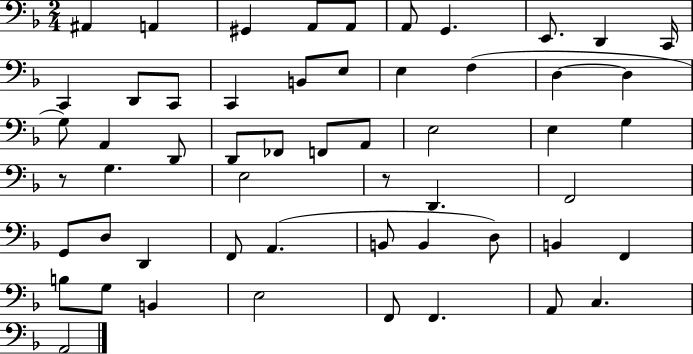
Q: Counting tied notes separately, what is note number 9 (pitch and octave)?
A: D2